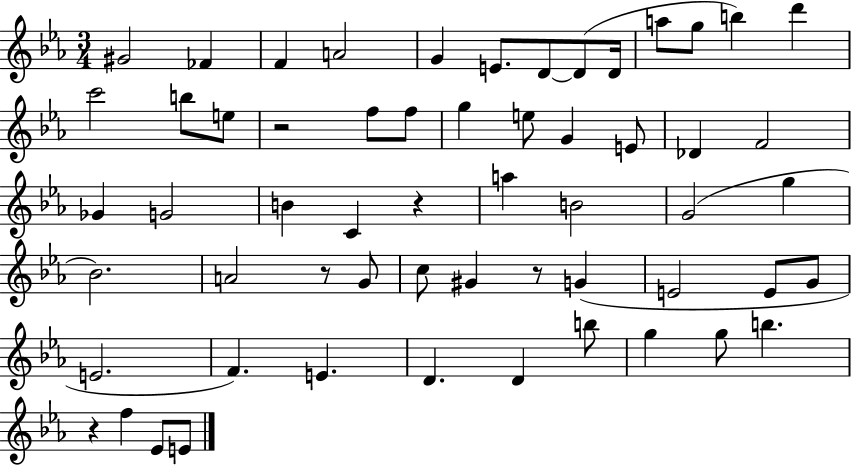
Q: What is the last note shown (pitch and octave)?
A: E4